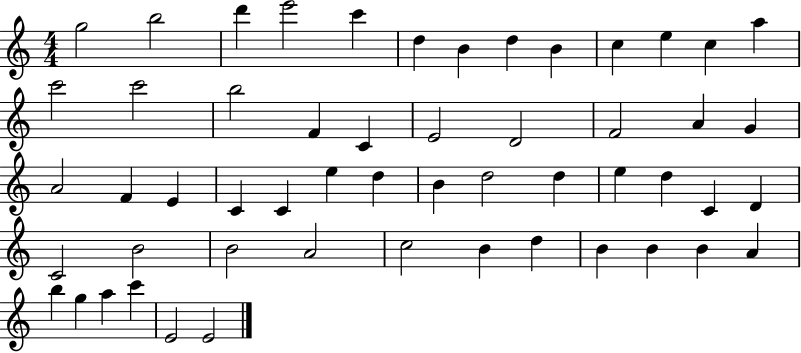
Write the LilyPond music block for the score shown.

{
  \clef treble
  \numericTimeSignature
  \time 4/4
  \key c \major
  g''2 b''2 | d'''4 e'''2 c'''4 | d''4 b'4 d''4 b'4 | c''4 e''4 c''4 a''4 | \break c'''2 c'''2 | b''2 f'4 c'4 | e'2 d'2 | f'2 a'4 g'4 | \break a'2 f'4 e'4 | c'4 c'4 e''4 d''4 | b'4 d''2 d''4 | e''4 d''4 c'4 d'4 | \break c'2 b'2 | b'2 a'2 | c''2 b'4 d''4 | b'4 b'4 b'4 a'4 | \break b''4 g''4 a''4 c'''4 | e'2 e'2 | \bar "|."
}